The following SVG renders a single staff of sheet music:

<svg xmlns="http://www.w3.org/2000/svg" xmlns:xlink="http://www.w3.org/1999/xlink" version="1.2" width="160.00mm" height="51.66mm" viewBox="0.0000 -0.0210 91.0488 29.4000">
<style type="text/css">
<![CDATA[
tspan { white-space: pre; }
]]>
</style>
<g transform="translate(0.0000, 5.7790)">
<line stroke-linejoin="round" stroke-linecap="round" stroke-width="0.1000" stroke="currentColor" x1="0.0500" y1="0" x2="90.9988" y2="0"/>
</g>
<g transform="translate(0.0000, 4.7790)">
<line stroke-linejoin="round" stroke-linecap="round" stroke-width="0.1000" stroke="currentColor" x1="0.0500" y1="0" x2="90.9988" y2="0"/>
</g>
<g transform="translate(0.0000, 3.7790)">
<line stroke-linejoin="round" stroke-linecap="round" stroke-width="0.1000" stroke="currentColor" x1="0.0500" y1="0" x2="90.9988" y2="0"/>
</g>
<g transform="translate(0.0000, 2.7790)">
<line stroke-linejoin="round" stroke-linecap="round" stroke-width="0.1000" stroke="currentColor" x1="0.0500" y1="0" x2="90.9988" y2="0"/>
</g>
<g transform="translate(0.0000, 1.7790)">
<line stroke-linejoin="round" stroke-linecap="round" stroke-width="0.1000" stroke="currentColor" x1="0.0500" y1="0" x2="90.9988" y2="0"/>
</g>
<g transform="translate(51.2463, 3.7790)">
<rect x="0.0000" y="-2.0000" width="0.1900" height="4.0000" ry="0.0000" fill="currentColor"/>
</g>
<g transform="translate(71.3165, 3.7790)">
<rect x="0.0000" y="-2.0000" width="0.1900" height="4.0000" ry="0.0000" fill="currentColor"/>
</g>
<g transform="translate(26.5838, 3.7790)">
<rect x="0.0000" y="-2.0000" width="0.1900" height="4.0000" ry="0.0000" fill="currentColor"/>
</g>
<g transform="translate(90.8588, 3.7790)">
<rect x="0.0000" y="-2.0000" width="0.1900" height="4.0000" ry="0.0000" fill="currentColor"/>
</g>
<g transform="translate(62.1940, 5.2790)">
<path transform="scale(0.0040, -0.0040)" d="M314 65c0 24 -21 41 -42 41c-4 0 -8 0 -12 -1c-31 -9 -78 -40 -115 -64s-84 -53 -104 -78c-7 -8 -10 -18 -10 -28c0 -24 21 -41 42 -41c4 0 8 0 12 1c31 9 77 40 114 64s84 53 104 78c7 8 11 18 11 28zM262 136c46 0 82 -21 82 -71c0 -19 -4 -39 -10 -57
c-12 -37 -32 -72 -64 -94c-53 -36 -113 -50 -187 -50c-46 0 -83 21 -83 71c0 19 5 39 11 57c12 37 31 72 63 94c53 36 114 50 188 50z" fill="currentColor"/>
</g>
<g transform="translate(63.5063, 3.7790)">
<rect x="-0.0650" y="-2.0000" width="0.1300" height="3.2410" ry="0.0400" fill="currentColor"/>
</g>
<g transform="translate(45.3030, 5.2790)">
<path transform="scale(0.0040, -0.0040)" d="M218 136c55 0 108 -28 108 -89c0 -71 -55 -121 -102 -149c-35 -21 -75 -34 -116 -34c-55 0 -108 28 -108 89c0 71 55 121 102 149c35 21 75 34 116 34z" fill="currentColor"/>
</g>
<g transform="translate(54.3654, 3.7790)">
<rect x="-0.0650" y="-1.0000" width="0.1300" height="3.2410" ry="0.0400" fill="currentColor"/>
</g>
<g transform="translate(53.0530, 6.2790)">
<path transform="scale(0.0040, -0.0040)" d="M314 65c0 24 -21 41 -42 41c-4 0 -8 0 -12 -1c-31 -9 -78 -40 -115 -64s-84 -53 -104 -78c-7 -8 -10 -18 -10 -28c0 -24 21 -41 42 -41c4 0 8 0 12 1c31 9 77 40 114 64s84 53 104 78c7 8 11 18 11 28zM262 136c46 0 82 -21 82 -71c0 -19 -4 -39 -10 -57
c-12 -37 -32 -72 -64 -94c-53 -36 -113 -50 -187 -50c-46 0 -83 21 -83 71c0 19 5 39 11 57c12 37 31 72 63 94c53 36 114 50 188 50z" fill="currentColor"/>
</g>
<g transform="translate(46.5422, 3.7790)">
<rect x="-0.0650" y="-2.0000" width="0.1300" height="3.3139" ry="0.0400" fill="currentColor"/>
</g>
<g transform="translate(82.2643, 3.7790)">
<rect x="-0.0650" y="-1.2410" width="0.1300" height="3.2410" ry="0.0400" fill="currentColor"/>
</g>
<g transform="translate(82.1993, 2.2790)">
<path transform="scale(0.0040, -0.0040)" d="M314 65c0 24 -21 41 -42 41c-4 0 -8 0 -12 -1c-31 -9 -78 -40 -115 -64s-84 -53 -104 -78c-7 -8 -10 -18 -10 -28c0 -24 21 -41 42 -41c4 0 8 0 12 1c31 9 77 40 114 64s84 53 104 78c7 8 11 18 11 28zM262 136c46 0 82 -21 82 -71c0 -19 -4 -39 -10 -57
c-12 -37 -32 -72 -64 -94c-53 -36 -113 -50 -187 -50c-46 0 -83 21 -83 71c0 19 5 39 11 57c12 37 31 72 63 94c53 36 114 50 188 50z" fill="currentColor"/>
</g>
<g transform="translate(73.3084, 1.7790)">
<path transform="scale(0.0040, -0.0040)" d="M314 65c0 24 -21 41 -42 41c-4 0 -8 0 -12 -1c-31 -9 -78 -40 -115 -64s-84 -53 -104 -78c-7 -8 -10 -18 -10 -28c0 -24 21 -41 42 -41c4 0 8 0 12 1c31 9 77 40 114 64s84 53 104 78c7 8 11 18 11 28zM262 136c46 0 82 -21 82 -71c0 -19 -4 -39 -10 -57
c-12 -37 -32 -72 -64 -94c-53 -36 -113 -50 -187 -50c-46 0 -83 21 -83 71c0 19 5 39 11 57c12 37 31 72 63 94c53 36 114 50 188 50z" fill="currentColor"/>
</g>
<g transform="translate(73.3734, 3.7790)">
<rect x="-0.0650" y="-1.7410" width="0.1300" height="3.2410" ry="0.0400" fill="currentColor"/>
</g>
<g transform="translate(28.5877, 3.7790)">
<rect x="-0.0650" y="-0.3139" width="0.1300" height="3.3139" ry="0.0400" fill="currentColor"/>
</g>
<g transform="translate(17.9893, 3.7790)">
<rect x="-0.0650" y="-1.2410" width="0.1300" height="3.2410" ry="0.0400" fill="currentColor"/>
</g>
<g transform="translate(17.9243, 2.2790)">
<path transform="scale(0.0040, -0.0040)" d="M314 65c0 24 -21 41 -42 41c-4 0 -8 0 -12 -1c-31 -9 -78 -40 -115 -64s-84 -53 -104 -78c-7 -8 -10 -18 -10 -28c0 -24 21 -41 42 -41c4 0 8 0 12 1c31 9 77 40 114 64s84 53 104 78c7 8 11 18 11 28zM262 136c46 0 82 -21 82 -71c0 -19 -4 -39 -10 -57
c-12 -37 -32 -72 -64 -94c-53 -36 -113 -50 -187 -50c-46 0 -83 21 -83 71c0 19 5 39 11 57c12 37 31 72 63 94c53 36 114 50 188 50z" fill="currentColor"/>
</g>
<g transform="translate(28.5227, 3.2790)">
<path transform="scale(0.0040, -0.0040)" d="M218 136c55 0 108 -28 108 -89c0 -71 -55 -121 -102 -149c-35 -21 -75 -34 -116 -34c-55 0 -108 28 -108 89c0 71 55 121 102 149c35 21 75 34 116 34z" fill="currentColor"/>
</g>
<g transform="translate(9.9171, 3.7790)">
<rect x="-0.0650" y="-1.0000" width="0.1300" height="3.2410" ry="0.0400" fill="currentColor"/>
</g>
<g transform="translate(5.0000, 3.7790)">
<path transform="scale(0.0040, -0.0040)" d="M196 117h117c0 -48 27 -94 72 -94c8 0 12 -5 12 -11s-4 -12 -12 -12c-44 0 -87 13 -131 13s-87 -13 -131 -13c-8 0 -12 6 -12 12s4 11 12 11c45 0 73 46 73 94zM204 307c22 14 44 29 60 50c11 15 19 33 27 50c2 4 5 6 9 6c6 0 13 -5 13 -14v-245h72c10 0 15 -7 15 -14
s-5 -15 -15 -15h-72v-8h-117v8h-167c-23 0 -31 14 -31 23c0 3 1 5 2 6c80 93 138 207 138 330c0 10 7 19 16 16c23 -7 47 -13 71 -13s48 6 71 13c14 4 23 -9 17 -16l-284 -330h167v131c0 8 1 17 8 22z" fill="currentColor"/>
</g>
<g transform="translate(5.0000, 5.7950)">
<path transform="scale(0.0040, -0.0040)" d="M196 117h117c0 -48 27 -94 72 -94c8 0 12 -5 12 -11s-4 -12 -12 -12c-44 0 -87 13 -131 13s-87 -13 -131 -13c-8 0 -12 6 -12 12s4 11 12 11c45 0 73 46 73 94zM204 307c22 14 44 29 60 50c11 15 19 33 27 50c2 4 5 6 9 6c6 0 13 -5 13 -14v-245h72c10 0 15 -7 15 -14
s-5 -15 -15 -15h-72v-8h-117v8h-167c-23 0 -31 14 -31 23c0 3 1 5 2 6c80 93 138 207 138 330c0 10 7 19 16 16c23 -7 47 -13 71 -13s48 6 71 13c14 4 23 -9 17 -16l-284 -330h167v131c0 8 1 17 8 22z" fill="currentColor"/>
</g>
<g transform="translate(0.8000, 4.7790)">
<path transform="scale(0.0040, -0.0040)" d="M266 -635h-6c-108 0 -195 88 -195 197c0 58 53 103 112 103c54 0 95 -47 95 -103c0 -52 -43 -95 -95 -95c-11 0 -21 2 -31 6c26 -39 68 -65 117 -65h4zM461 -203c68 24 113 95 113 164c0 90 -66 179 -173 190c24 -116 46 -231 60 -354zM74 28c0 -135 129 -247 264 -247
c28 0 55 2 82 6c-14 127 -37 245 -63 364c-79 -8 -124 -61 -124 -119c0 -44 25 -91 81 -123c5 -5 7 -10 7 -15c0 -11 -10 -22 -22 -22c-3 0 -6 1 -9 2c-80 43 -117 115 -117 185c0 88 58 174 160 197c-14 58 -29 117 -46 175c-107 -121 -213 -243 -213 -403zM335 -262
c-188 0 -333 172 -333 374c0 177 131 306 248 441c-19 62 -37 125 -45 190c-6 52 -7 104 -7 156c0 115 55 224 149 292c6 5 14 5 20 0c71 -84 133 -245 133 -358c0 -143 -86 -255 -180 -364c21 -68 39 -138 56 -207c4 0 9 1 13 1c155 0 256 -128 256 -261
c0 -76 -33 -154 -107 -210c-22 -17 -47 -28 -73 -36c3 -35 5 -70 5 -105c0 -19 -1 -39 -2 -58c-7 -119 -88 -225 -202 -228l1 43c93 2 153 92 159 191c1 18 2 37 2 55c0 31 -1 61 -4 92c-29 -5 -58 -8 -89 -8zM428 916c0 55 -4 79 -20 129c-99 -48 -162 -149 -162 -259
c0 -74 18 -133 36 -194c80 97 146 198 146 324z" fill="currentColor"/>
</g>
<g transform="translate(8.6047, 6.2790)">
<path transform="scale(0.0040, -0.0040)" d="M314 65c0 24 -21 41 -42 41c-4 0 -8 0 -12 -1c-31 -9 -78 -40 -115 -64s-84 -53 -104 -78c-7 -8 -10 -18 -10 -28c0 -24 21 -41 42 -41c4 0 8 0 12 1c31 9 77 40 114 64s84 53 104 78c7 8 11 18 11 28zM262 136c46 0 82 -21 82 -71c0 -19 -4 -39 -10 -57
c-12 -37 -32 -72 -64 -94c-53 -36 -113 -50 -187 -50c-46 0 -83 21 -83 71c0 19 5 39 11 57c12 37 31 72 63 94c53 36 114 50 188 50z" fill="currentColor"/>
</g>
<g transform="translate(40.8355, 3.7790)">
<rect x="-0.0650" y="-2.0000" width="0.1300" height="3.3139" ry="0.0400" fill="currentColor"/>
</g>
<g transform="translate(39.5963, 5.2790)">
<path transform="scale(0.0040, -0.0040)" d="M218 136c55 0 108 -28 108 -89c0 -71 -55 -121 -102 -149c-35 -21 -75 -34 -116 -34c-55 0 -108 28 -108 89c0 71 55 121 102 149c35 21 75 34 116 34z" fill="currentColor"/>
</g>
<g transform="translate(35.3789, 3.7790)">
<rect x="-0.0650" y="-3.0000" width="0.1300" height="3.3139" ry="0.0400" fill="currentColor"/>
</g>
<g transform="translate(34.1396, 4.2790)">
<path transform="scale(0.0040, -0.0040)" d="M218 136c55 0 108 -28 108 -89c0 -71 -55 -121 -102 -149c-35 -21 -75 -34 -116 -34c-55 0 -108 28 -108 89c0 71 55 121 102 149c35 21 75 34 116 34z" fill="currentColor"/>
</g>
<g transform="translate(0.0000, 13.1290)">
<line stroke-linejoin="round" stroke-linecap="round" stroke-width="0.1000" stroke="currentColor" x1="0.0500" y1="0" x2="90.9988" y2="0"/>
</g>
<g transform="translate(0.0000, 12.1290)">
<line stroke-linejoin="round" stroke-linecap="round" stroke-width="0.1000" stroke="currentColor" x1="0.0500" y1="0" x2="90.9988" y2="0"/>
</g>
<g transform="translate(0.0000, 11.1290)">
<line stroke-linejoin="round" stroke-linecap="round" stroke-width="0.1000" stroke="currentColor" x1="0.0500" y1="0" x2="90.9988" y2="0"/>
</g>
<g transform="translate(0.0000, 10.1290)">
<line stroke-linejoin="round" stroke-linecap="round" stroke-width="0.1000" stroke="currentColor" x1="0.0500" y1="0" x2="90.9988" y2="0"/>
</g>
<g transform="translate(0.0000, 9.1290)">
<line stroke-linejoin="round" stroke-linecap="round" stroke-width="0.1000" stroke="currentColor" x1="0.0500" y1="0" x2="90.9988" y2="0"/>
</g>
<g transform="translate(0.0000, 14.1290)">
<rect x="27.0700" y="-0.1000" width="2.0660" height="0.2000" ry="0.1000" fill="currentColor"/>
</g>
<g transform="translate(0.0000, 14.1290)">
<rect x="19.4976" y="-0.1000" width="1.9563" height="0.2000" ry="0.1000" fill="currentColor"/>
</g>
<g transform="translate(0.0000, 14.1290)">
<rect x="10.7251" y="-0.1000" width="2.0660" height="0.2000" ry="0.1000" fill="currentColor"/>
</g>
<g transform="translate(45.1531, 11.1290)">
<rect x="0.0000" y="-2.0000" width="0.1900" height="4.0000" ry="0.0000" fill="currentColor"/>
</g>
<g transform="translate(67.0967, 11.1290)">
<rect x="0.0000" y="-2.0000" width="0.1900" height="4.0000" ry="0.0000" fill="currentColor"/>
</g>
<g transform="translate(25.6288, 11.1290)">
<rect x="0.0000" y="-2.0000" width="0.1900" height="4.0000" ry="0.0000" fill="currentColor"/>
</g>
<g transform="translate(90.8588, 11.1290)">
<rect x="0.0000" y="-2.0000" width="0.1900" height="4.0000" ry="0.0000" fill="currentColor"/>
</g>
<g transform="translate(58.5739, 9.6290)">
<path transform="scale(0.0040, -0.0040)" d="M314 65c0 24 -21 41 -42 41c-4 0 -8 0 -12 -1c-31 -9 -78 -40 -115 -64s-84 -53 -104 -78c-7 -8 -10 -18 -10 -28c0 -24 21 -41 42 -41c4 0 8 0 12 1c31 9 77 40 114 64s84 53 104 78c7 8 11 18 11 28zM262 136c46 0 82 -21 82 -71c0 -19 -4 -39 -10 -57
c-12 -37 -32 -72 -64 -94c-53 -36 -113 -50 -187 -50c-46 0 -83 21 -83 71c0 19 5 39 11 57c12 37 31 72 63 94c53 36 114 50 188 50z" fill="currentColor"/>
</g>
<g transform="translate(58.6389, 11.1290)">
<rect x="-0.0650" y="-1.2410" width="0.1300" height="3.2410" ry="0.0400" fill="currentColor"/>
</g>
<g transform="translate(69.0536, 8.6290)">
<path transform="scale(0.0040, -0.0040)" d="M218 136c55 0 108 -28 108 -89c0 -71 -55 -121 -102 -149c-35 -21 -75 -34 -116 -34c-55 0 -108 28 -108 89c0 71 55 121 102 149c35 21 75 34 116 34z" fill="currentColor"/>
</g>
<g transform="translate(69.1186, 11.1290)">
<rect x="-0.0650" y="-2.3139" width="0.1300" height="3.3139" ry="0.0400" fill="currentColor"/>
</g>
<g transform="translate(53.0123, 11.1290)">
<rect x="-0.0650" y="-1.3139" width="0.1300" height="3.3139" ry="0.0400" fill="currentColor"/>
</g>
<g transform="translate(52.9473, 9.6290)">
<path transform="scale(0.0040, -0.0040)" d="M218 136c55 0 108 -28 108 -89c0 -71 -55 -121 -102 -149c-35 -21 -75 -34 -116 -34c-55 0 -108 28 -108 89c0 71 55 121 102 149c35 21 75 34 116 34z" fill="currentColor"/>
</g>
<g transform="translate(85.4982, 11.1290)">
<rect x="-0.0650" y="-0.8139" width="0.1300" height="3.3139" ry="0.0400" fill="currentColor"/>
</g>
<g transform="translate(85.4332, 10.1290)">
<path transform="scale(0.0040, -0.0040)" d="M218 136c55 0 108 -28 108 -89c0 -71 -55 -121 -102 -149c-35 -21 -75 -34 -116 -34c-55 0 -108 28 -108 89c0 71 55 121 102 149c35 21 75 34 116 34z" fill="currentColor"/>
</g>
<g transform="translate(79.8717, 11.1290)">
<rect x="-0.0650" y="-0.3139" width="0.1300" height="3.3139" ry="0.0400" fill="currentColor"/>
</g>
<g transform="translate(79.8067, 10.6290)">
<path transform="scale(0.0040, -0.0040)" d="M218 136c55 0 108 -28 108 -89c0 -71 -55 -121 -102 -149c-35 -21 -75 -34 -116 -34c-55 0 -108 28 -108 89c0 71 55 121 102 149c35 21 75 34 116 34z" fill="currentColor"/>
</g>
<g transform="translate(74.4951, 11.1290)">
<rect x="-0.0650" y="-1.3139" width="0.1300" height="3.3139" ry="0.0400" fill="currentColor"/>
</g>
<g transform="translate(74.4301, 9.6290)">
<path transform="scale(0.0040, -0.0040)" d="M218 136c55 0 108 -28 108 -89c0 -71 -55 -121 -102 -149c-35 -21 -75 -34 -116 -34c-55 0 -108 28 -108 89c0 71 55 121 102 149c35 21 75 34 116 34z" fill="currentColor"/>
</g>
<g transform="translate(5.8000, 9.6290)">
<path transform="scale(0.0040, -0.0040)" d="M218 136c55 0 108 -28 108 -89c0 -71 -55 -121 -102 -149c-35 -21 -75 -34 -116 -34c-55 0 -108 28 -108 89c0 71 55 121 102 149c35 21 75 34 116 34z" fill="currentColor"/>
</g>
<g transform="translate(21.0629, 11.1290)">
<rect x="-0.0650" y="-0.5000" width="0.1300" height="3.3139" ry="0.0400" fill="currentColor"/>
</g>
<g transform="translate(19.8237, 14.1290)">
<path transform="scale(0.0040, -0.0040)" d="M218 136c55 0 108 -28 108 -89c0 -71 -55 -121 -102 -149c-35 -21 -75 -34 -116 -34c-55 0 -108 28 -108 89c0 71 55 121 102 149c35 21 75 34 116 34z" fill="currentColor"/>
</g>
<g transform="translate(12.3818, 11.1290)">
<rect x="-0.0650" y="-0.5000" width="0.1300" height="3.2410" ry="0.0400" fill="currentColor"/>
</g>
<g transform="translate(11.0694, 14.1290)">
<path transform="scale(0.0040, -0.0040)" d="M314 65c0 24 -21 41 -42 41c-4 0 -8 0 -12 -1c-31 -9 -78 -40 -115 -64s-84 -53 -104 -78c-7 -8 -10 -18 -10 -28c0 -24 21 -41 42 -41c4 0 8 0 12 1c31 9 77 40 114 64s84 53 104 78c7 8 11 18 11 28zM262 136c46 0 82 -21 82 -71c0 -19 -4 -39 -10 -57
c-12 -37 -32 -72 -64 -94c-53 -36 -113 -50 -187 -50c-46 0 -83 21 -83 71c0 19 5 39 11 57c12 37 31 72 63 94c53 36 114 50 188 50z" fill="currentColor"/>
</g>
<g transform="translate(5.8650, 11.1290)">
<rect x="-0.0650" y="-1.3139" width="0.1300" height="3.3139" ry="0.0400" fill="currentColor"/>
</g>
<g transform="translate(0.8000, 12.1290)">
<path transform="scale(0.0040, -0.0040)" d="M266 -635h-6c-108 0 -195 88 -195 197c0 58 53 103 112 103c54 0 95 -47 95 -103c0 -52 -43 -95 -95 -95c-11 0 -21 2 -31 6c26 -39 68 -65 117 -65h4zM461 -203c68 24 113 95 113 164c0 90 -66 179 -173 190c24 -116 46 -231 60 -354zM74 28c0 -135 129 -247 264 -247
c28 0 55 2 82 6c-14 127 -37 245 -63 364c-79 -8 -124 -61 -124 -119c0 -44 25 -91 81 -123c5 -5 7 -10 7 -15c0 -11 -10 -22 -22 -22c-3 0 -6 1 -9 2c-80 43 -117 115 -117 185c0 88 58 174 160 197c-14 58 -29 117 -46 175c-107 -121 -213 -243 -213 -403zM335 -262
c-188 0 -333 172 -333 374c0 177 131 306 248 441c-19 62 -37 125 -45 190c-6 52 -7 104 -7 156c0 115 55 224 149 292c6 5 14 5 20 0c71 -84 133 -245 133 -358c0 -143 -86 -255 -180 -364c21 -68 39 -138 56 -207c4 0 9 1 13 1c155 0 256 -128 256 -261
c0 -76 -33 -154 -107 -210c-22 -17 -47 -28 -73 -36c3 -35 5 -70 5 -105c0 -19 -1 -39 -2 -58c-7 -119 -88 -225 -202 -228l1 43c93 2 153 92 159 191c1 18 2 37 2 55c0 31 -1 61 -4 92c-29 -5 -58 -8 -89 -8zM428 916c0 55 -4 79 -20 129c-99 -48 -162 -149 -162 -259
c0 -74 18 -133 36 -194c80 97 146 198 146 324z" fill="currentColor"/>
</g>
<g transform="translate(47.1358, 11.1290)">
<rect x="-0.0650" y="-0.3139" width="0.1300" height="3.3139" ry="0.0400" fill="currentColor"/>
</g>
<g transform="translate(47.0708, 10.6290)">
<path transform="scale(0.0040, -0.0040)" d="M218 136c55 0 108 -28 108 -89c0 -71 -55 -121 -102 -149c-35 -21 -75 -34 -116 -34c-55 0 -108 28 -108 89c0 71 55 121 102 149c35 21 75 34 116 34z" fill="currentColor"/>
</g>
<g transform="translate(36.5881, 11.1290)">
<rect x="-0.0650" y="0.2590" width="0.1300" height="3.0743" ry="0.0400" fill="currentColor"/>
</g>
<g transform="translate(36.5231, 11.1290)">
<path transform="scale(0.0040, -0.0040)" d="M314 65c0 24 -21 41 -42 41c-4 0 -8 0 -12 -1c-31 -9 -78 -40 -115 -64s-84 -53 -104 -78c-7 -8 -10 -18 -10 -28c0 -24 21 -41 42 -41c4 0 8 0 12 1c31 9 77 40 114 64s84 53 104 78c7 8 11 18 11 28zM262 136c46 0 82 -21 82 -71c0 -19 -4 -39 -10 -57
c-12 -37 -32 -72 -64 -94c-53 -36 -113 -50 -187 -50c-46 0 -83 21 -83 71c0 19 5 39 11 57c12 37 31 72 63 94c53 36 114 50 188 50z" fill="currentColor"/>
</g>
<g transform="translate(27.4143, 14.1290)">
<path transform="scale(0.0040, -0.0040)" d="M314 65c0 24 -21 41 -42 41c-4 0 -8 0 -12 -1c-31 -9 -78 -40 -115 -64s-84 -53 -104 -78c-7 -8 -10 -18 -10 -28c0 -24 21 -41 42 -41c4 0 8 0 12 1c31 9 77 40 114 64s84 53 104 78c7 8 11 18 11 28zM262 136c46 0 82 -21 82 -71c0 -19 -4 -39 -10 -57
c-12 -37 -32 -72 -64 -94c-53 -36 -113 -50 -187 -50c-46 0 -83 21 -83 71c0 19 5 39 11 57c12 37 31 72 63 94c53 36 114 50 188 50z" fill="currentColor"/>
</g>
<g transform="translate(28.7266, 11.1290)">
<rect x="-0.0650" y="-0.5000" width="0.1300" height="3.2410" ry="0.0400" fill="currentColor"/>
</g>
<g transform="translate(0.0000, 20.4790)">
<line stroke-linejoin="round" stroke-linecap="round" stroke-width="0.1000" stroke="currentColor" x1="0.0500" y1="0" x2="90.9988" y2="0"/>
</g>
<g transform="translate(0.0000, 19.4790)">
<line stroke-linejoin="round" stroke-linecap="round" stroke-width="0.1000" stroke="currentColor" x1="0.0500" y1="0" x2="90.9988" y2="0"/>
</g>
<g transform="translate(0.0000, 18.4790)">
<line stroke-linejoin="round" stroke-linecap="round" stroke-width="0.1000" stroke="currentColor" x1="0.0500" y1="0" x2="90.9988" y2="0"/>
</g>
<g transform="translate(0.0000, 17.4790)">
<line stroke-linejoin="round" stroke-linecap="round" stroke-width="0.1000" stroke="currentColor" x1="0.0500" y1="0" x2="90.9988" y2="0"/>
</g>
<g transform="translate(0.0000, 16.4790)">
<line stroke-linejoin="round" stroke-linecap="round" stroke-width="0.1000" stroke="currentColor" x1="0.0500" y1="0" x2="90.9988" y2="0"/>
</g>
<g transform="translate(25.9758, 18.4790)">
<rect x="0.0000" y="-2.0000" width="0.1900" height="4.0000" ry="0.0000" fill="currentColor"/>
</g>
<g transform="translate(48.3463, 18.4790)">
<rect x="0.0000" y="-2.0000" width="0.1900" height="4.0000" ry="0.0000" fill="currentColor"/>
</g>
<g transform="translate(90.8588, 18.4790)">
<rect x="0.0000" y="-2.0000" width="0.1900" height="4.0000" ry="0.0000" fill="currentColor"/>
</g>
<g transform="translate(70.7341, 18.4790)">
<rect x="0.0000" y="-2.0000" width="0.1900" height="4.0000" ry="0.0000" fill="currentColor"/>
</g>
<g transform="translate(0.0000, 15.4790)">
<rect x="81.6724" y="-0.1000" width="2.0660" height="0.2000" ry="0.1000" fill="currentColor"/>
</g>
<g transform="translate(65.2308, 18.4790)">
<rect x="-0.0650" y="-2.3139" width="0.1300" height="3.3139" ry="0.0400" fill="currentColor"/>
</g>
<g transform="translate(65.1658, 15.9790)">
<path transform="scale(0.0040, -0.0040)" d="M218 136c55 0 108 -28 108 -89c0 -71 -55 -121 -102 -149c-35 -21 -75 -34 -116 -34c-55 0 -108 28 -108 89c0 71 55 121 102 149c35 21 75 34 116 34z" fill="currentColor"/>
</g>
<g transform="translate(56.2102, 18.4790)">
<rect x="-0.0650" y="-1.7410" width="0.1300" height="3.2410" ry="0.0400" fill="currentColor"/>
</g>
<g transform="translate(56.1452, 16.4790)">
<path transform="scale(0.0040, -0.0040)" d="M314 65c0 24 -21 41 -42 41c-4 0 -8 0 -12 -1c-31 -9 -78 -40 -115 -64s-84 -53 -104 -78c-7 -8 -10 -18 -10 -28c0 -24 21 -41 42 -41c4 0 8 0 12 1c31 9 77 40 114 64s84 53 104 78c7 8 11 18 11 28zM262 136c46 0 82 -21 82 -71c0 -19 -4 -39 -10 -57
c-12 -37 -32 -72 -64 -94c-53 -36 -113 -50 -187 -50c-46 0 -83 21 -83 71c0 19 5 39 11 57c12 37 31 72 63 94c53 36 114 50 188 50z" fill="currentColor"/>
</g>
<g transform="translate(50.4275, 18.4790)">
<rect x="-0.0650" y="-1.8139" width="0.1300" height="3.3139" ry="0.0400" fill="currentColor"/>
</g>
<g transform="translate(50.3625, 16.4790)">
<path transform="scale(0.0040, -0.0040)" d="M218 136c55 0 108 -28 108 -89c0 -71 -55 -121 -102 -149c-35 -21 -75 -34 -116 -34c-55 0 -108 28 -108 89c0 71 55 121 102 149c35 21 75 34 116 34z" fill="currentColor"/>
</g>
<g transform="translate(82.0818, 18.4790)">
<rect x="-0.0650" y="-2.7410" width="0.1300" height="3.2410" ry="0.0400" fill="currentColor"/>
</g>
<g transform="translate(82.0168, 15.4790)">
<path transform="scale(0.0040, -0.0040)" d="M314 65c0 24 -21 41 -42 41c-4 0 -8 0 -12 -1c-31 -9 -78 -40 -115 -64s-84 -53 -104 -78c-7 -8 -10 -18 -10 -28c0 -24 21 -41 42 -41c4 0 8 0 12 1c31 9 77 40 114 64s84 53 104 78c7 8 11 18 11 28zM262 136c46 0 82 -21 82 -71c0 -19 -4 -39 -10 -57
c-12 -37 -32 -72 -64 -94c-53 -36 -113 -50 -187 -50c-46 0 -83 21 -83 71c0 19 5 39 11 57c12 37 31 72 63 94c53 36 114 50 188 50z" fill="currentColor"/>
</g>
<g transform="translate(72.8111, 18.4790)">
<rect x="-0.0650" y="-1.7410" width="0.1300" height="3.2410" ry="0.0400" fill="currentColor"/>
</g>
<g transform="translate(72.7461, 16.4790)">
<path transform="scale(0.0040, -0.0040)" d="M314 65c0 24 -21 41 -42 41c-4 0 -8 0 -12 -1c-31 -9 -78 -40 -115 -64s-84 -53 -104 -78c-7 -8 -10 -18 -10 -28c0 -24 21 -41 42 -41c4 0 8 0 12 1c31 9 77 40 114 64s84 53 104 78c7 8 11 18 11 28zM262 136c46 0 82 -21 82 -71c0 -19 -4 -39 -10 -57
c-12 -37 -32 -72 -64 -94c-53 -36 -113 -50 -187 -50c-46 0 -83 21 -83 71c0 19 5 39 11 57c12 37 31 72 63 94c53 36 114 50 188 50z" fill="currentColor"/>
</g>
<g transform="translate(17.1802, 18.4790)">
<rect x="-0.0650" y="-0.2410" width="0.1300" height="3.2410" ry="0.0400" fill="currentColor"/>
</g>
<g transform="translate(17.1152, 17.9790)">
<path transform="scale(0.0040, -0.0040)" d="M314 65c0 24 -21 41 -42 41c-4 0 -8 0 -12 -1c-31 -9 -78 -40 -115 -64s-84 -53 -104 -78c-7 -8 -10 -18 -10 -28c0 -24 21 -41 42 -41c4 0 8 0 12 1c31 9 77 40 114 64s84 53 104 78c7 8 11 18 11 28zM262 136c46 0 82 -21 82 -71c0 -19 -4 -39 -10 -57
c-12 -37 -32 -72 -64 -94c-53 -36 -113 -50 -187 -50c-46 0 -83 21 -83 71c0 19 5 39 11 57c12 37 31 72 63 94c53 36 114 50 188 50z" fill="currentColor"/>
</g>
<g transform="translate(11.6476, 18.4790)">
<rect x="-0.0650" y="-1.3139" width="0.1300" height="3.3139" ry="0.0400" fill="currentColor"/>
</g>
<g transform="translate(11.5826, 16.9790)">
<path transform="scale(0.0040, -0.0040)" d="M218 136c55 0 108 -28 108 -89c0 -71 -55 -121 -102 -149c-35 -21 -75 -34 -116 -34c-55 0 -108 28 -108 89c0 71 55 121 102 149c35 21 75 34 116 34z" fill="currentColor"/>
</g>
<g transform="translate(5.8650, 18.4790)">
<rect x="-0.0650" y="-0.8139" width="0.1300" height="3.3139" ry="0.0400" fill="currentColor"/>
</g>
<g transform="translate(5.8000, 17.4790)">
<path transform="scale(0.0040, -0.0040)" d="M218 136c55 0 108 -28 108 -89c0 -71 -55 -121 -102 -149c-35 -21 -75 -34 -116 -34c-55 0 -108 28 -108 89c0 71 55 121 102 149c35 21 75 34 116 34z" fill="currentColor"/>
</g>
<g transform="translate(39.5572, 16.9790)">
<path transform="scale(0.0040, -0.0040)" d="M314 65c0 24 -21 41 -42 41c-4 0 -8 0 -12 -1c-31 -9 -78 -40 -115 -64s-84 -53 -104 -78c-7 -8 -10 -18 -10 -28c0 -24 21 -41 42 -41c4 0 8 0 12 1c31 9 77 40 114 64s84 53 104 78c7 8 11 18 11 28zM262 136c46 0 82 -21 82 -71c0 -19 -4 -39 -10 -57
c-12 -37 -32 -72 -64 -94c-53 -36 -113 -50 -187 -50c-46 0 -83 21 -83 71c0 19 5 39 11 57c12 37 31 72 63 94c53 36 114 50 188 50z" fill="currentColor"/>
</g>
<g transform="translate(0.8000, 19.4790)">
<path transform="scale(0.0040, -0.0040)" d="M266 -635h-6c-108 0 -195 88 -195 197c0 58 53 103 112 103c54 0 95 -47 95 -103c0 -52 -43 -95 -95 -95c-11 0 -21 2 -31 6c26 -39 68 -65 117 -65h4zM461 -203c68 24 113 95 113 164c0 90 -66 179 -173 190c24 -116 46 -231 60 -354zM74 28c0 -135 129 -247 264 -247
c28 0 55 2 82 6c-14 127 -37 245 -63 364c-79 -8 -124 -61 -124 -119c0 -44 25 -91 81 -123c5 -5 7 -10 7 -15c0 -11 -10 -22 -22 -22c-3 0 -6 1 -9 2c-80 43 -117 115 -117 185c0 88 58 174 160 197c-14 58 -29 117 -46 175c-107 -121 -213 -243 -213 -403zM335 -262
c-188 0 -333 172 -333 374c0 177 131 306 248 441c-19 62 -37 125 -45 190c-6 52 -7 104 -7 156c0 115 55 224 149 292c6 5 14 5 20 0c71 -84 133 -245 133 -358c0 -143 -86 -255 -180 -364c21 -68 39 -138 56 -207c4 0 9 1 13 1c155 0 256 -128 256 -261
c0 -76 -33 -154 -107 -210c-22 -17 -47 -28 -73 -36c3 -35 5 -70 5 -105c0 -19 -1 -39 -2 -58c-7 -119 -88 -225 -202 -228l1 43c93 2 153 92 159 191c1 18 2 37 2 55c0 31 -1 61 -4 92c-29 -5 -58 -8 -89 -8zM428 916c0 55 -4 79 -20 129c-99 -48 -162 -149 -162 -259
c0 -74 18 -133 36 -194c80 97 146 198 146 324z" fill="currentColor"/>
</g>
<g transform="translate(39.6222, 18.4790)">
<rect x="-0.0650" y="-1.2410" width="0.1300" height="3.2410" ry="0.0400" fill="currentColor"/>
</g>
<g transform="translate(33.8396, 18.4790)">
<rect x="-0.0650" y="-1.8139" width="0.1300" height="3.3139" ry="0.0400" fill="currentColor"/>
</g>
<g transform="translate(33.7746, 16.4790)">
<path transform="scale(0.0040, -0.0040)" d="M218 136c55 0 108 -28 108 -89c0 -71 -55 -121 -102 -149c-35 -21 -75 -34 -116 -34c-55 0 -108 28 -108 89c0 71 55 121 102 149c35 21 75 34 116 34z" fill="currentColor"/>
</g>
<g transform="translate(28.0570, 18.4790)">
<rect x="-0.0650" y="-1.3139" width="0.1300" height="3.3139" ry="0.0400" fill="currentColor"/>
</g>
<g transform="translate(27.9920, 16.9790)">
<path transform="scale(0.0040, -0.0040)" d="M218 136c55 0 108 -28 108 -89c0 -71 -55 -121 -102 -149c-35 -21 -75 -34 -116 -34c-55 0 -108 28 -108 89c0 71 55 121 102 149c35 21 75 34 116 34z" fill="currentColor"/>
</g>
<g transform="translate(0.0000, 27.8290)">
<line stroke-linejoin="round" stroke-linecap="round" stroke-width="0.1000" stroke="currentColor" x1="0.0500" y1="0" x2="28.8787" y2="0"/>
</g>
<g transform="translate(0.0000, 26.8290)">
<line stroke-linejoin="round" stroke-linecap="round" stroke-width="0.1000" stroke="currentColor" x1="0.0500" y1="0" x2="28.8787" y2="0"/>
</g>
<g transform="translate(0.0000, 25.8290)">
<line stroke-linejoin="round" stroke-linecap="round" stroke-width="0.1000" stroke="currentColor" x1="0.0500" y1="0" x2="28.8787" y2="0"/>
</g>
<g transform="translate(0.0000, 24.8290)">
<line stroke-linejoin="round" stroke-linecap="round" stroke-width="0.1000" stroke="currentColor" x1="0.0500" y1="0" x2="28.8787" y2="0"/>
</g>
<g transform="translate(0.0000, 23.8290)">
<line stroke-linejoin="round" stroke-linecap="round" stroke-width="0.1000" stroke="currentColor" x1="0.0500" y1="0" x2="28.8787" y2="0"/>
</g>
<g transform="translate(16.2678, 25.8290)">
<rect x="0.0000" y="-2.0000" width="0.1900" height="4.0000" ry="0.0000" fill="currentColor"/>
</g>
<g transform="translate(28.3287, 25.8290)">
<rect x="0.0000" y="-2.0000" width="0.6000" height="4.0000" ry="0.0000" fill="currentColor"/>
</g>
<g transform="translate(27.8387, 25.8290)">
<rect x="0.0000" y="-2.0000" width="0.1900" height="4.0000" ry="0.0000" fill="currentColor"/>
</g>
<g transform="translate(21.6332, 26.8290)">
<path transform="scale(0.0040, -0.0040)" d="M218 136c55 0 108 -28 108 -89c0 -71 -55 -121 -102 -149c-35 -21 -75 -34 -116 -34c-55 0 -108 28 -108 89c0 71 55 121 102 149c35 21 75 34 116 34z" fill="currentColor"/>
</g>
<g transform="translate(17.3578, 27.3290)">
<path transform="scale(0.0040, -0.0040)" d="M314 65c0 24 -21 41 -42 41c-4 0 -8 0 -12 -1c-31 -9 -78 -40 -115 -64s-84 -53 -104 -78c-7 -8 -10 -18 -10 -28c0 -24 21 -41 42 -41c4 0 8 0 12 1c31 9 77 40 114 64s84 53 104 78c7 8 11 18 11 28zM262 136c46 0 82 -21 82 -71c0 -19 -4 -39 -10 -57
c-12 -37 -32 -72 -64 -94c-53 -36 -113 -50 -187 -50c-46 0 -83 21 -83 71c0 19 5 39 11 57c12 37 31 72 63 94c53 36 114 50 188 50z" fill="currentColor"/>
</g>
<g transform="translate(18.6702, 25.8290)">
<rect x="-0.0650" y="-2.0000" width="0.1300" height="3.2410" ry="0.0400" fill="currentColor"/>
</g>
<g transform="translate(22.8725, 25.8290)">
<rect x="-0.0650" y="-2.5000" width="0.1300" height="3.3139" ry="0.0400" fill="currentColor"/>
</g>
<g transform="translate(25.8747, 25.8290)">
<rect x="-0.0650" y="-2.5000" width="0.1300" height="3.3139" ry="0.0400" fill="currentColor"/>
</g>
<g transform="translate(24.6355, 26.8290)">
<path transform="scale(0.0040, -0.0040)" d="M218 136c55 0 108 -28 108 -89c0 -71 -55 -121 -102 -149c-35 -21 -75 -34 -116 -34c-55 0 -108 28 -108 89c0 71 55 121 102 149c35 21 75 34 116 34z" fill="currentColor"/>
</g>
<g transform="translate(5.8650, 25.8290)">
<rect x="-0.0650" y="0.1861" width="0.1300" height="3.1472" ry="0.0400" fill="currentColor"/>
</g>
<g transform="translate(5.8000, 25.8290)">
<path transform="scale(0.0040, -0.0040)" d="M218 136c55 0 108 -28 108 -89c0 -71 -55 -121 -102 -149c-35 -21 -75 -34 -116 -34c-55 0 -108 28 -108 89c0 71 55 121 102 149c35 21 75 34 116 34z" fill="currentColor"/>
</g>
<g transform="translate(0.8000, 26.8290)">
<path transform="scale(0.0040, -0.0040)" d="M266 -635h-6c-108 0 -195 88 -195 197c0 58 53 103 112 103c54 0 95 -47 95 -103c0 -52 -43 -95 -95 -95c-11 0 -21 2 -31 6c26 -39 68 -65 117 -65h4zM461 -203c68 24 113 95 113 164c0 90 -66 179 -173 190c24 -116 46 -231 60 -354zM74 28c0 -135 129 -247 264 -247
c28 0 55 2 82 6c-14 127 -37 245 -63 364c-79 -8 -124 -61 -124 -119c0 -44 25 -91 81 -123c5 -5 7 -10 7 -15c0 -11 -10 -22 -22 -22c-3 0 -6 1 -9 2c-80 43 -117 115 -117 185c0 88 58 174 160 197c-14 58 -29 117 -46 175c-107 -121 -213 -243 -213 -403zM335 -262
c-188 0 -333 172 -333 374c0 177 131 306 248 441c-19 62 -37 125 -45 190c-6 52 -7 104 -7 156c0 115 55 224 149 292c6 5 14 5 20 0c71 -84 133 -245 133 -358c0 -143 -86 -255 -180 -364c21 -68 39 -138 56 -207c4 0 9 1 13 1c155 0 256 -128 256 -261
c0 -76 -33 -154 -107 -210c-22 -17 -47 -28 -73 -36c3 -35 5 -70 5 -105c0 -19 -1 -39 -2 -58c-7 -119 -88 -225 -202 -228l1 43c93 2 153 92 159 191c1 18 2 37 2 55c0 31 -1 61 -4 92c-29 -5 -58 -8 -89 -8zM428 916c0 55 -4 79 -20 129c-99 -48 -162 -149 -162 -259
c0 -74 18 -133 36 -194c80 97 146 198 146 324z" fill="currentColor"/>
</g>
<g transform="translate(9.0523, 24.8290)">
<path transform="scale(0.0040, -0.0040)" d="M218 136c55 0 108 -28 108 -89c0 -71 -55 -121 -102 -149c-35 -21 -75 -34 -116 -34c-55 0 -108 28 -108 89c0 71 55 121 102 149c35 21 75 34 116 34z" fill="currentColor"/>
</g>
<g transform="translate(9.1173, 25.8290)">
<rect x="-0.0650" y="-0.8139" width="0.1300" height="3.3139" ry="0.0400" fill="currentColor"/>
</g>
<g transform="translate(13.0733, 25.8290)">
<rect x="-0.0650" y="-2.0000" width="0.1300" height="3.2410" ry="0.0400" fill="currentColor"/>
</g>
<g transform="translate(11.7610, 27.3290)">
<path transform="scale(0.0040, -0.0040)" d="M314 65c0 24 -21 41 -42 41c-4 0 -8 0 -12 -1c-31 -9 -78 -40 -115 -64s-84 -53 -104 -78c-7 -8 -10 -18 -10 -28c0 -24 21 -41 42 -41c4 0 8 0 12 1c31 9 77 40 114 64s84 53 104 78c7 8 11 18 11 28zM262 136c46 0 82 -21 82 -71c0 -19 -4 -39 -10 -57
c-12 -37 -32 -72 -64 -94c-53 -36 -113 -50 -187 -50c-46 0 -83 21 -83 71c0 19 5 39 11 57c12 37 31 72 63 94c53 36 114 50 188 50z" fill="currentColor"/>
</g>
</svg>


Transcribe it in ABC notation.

X:1
T:
M:4/4
L:1/8
K:C
D4 e4 | c2 A2 F2 F2 | D4 F4 | f4 e4 |
e2 C4 C2 | C4 B4 | c2 e2 e4 | g2 e2 c2 d2 |
d2 e2 c4 | e2 f2 e4 | f2 f4 g2 | f4 a4 |
B2 d2 F4 | F4 G2 G2 |]